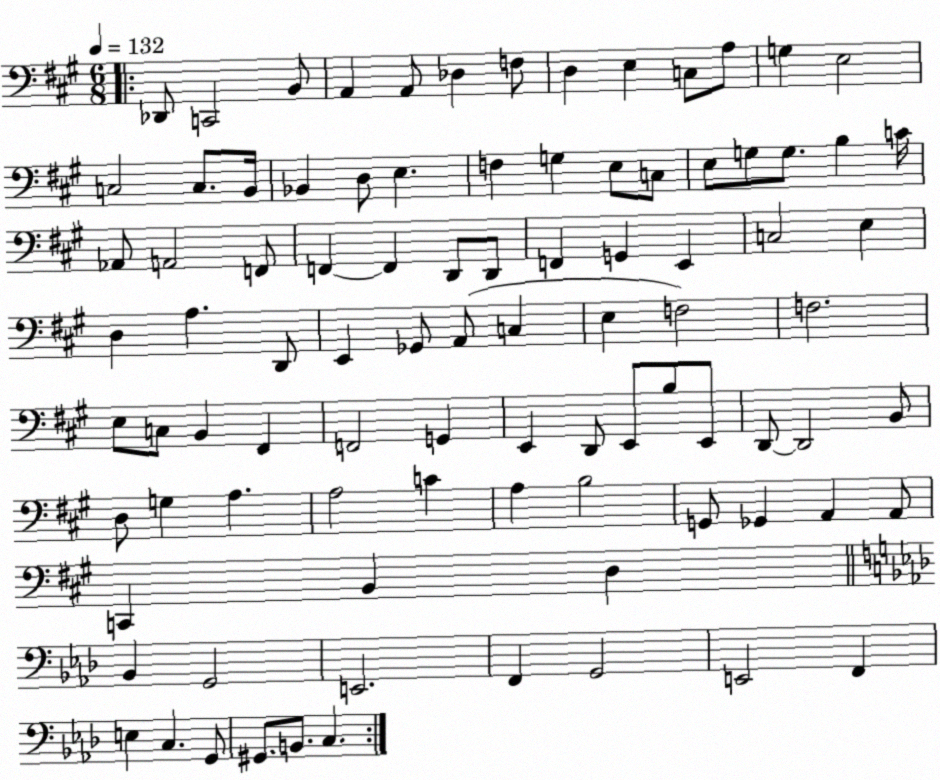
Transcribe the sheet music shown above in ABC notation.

X:1
T:
M:6/8
L:1/8
Q:1/4=132
K:A clef=bass
|: _D,, =C,,4 B,, | A,,2 A,, _D,2 =F, | D,2 E,2 =C, A, | =G,2 E,4 |
=C,4 =C,3/2 B,,/2 | _B,,2 D, E,3 | =F,2 =G,2 E, =C, | E, =G, =G,3/2 B,2 =C/2 |
_A,, =A,,4 =F,, | =F,,2- =F,,2 D,, D,, | =F,,2 =G,,2 E,,2 | =C,4 E,2 |
D,2 A,3 D,, | E,,2 _G,, (A,, =C,2 | E,2 =F,4) | =F,6 |
E, =C, B,,2 F,,2 | =F,,4 =G,,2 | E,,2 D,, E,, B, E,, | D,,- D,,4 B,, |
D, =G,2 A,3 | A,4 =C2 | A,2 B,4 | =G,, _G,,2 A,,2 A,, |
=C,,2 B,,2 D,2 ||
K:Fm clef=bass
B,,2 G,,4 | =E,,6 | F,,2 G,,4 | =E,,4 F,,2 |
=E,2 C,3 G,, | ^G,,3/2 =B,,3/2 C,3 :|